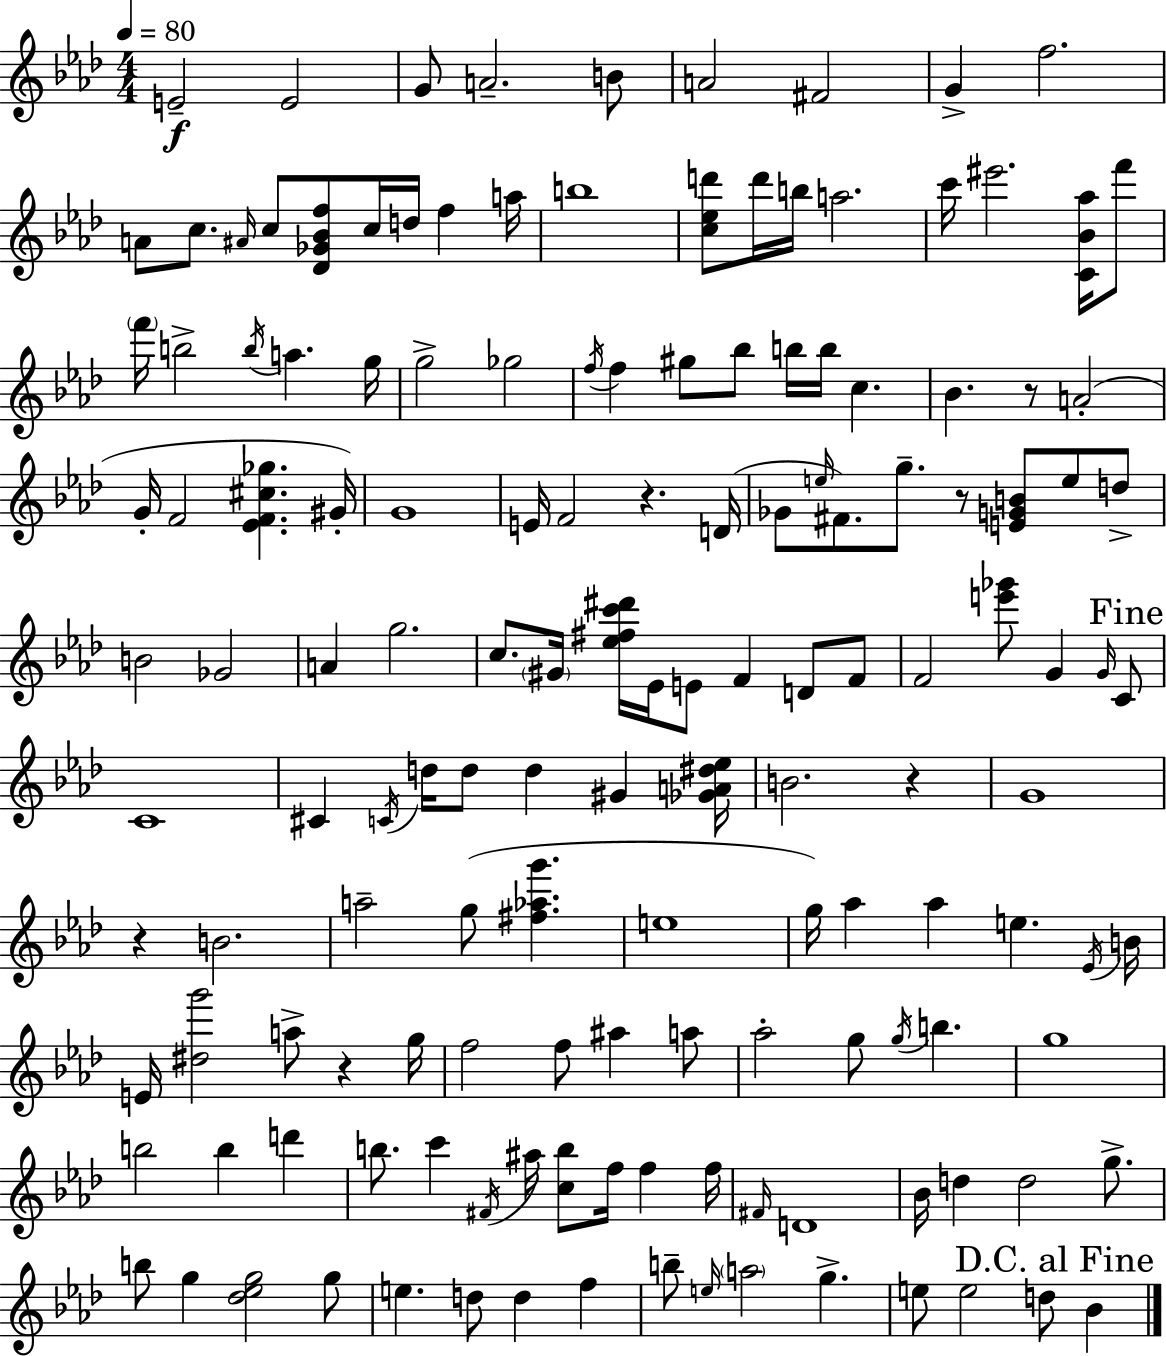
X:1
T:
M:4/4
L:1/8
Q:1/4=80
K:Ab
!f!!tenuto!=E4 =E4 | G !tenuto!=A6 =B | =A4 ^F4 | !accent!G2 f6 |
=A c3/2 {^A/2} c [D_GBf] c/2 =d/2 f2 =a/2 | =b8 | [ce=d'] =d'/2 =b/2 =a6 | c'/2 ^e'6 [CBa]/2 f' |
f'/2 !accent!=b4 {/=b/2} =a3 g/2 | !accent!g4 _g4 | {/f/2} f2 ^g b =b/2 =b/2 c3 | B3 z (.=A4 |
.G/2 F4 [EF^c_g]3 .^G/2) | G8 | =E/2 F4 z3 (=D/2 | _G {=e/2} ^F3/2) !tenuto!=g3/2 z [=E=G=B] =e !accent!=d |
=B4 _G4 | =A2 g6 | c3/2 ^G/2 [e^fc'^d']/2 E/2 =E =F2 =D =F | F4 [=e'_g'] =G2 {=G/2} C "^Fine"|
C8 | ^C2 {/=C/2} =d/2 =d =d2 ^G2 [_G=A^de]/2 | =B6 z2 | G8 |
z2 =B6 | !tenuto!=a4 (g [^f_ag']3 | =e8 | g/2) a2 a2 =e3 {/_E/2} =B/2 |
=E/2 [^dg']4 !accent!=a z2 g/2 | f4 f ^a2 =a | .a4 g {/g/2} =b3 | g8 |
=b4 =b2 =d'2 | =b3/2 c'2 {/^F/2} ^a/2 [c=b] =f/2 =f2 =f/2 | {^F/2} =D8 | B/2 =d2 =d4 !accent!g3/2 |
=b g2 [deg]4 g | =e3 =d =d2 f2 | !tenuto!=b {=e/2} =a4 !accent!g3 | =e =e4 =d B2 "^D.C. al Fine"|]